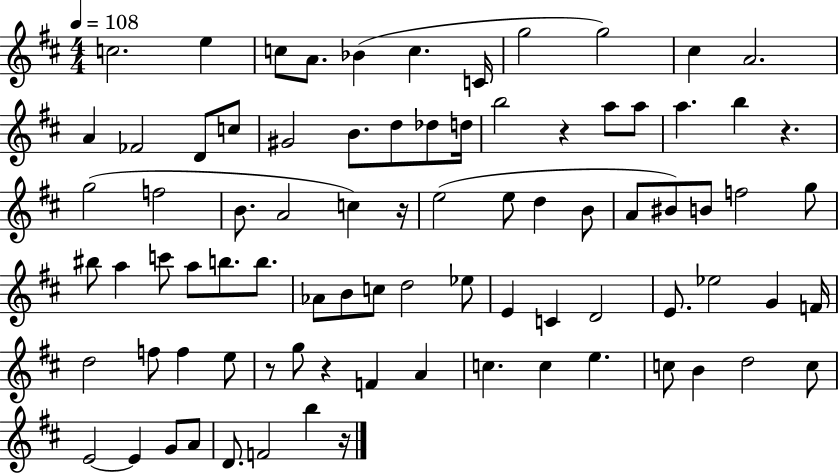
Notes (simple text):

C5/h. E5/q C5/e A4/e. Bb4/q C5/q. C4/s G5/h G5/h C#5/q A4/h. A4/q Fb4/h D4/e C5/e G#4/h B4/e. D5/e Db5/e D5/s B5/h R/q A5/e A5/e A5/q. B5/q R/q. G5/h F5/h B4/e. A4/h C5/q R/s E5/h E5/e D5/q B4/e A4/e B#4/e B4/e F5/h G5/e B#5/e A5/q C6/e A5/e B5/e. B5/e. Ab4/e B4/e C5/e D5/h Eb5/e E4/q C4/q D4/h E4/e. Eb5/h G4/q F4/s D5/h F5/e F5/q E5/e R/e G5/e R/q F4/q A4/q C5/q. C5/q E5/q. C5/e B4/q D5/h C5/e E4/h E4/q G4/e A4/e D4/e. F4/h B5/q R/s